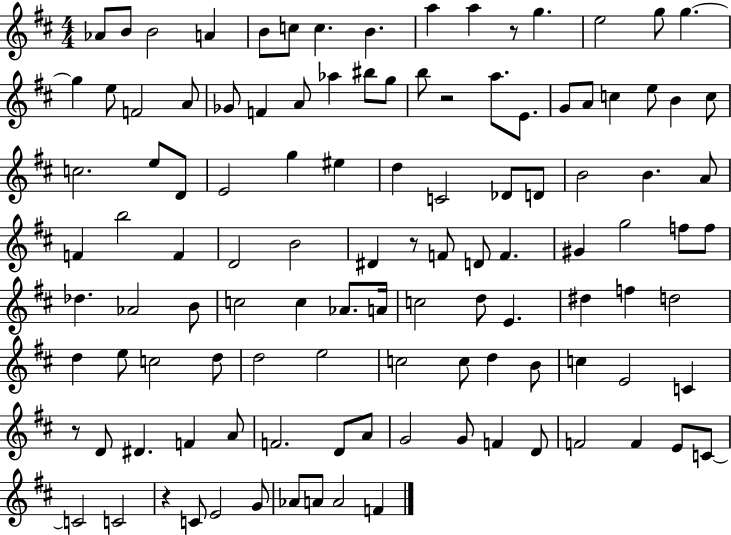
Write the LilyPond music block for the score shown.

{
  \clef treble
  \numericTimeSignature
  \time 4/4
  \key d \major
  aes'8 b'8 b'2 a'4 | b'8 c''8 c''4. b'4. | a''4 a''4 r8 g''4. | e''2 g''8 g''4.~ | \break g''4 e''8 f'2 a'8 | ges'8 f'4 a'8 aes''4 bis''8 g''8 | b''8 r2 a''8. e'8. | g'8 a'8 c''4 e''8 b'4 c''8 | \break c''2. e''8 d'8 | e'2 g''4 eis''4 | d''4 c'2 des'8 d'8 | b'2 b'4. a'8 | \break f'4 b''2 f'4 | d'2 b'2 | dis'4 r8 f'8 d'8 f'4. | gis'4 g''2 f''8 f''8 | \break des''4. aes'2 b'8 | c''2 c''4 aes'8. a'16 | c''2 d''8 e'4. | dis''4 f''4 d''2 | \break d''4 e''8 c''2 d''8 | d''2 e''2 | c''2 c''8 d''4 b'8 | c''4 e'2 c'4 | \break r8 d'8 dis'4. f'4 a'8 | f'2. d'8 a'8 | g'2 g'8 f'4 d'8 | f'2 f'4 e'8 c'8~ | \break c'2 c'2 | r4 c'8 e'2 g'8 | aes'8 a'8 a'2 f'4 | \bar "|."
}